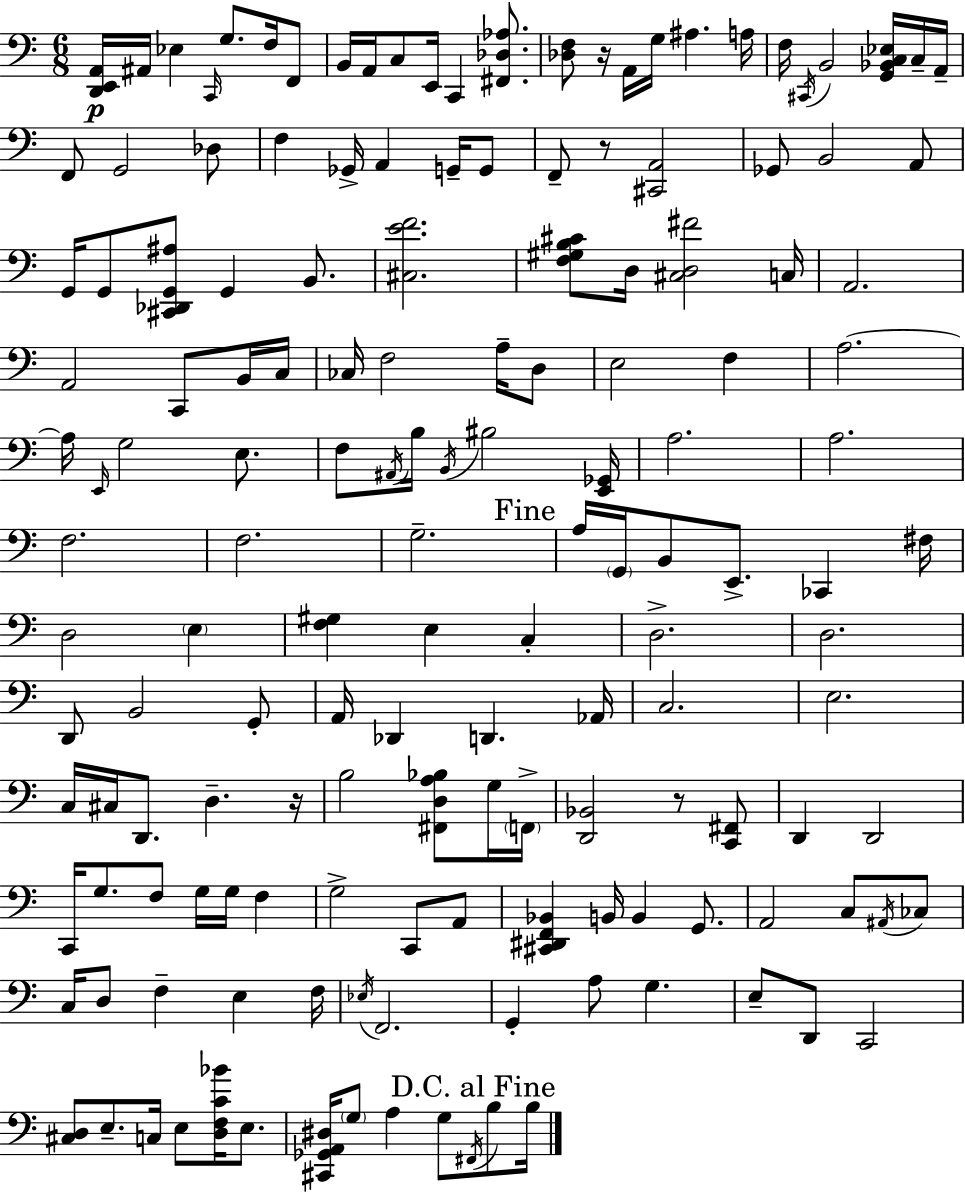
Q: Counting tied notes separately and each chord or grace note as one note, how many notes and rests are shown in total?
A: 155